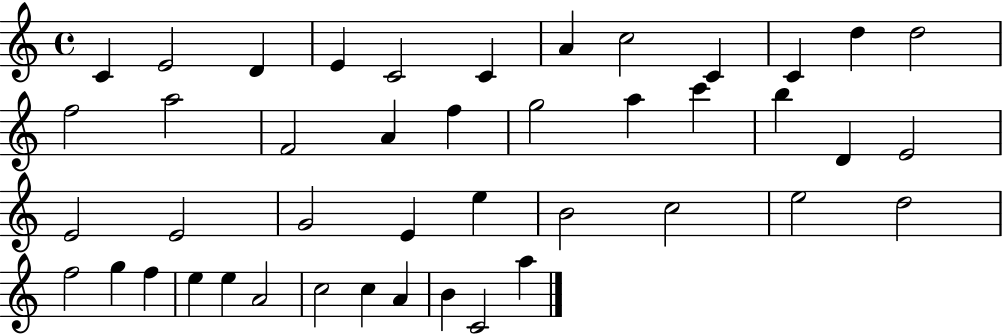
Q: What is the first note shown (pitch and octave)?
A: C4